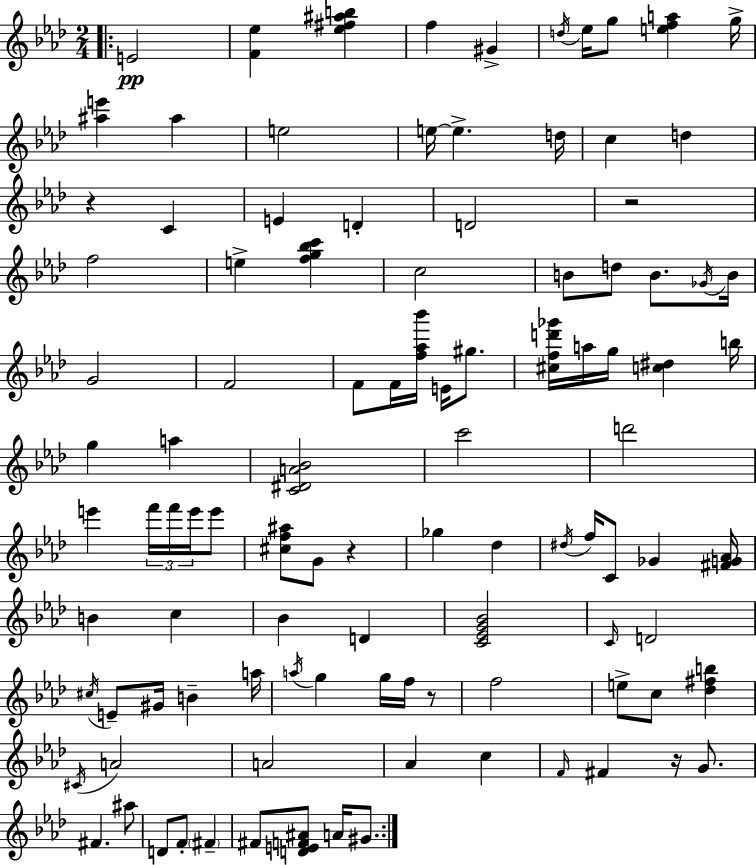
{
  \clef treble
  \numericTimeSignature
  \time 2/4
  \key aes \major
  \repeat volta 2 { \bar ".|:" e'2\pp | <f' ees''>4 <ees'' fis'' ais'' b''>4 | f''4 gis'4-> | \acciaccatura { d''16 } ees''16 g''8 <e'' f'' a''>4 g''16-> | \break <ais'' e'''>4 ais''4 | e''2 | e''16~ e''4.-> d''16 | c''4 d''4 | \break r4 c'4 | e'4 d'4-. | d'2 | r2 | \break f''2 | e''4-> <f'' g'' bes'' c'''>4 | c''2 | b'8 d''8 b'8. \acciaccatura { ges'16 } b'16 | \break g'2 | f'2 | f'8 f'16 <f'' aes'' bes'''>16 e'16 gis''8. | <cis'' f'' d''' ges'''>16 a''16 g''16 <c'' dis''>4 b''16 | \break g''4 a''4 | <c' dis' a' bes'>2 | c'''2 | d'''2 | \break e'''4 \tuplet 3/2 { f'''16 f'''16 e'''16 } e'''8 | <cis'' f'' ais''>8 g'8 r4 | ges''4 des''4 | \acciaccatura { dis''16 } f''16 c'8 ges'4 <fis' g' aes'>16 | \break b'4 c''4 | bes'4 d'4 | <c' ees' g' bes'>2 | \grace { c'16 } d'2 | \break \acciaccatura { cis''16 } e'8-- gis'16 b'4-- a''16 | \acciaccatura { a''16 } g''4 g''16 f''16 r8 | f''2 | e''8-> c''8 <des'' fis'' b''>4 | \break \acciaccatura { cis'16 } a'2 | a'2 | aes'4 c''4 | \grace { f'16 } fis'4 r16 g'8. | \break fis'4. ais''8 | d'8 f'8-. \parenthesize fis'4-- | fis'8 <d' e' f' ais'>8 a'16 gis'8. | }
}